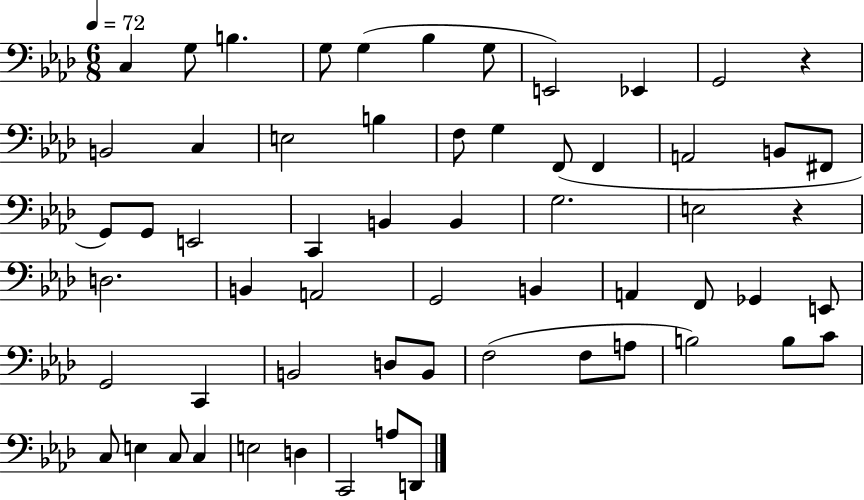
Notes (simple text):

C3/q G3/e B3/q. G3/e G3/q Bb3/q G3/e E2/h Eb2/q G2/h R/q B2/h C3/q E3/h B3/q F3/e G3/q F2/e F2/q A2/h B2/e F#2/e G2/e G2/e E2/h C2/q B2/q B2/q G3/h. E3/h R/q D3/h. B2/q A2/h G2/h B2/q A2/q F2/e Gb2/q E2/e G2/h C2/q B2/h D3/e B2/e F3/h F3/e A3/e B3/h B3/e C4/e C3/e E3/q C3/e C3/q E3/h D3/q C2/h A3/e D2/e